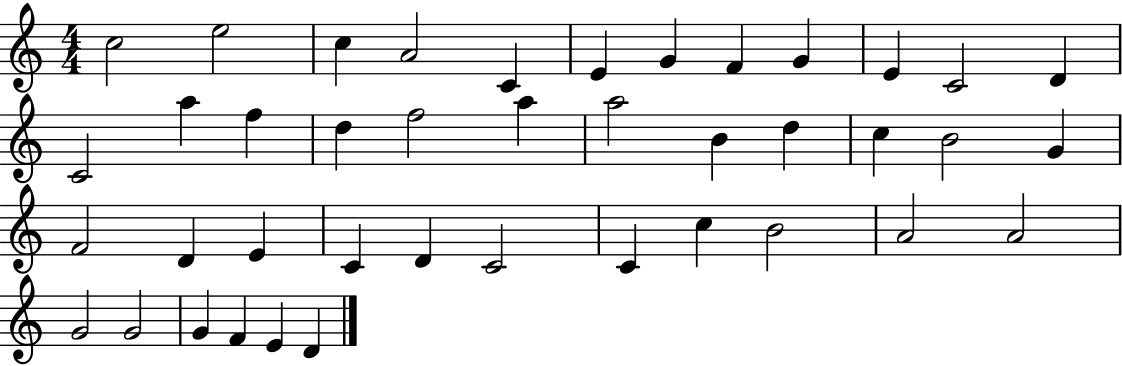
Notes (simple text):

C5/h E5/h C5/q A4/h C4/q E4/q G4/q F4/q G4/q E4/q C4/h D4/q C4/h A5/q F5/q D5/q F5/h A5/q A5/h B4/q D5/q C5/q B4/h G4/q F4/h D4/q E4/q C4/q D4/q C4/h C4/q C5/q B4/h A4/h A4/h G4/h G4/h G4/q F4/q E4/q D4/q